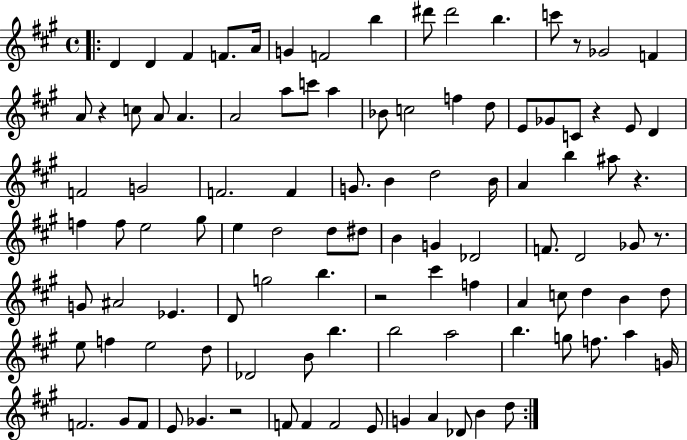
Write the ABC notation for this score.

X:1
T:
M:C
L:1/8
K:A
|: D2 D2 F2 =F3/2 A/2 | =G2 =F4 b2 | ^d' ^d'4 b3 | =c' z _G4 =F2 |
A z2 =c A A3 | A4 a =c' a2 | _B =c4 =f2 d | E _G =C z2 E D2 |
=F4 =G4 | =F6 =F2 | =G3/2 B2 d4 B/2 | A2 b2 ^a z3 |
=f2 =f e4 g | e2 d4 d ^d | B2 =G2 _D4 | =F3/2 D4 _G z3/2 |
=G ^A4 _E3 | D =g4 b3 | z4 c'2 =f2 | A2 =c d2 B2 d |
e =f2 e4 d | _D4 B b3 | b4 a4 | b3 =g =f3/2 a2 =G/2 |
=F6 G =F | E _G3 z4 | =F =F2 =F4 E | =G2 A2 _D B2 =d :|